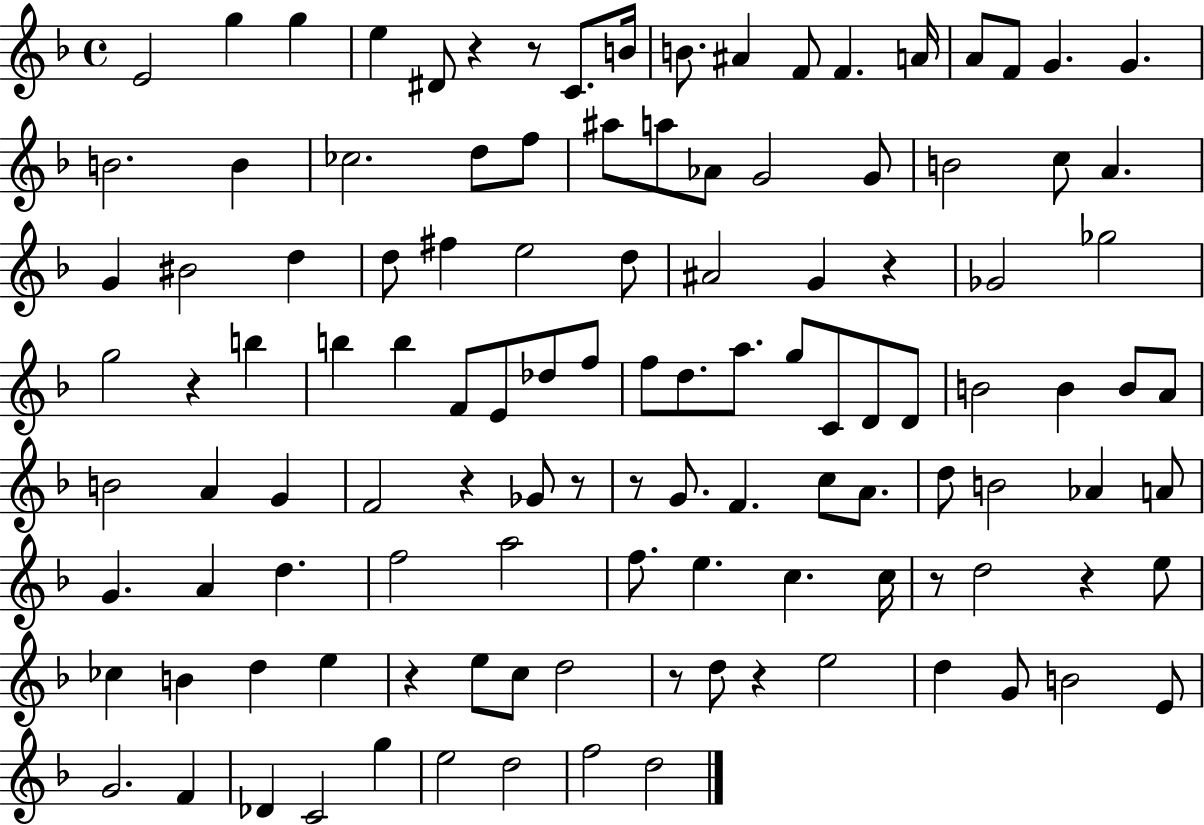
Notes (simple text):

E4/h G5/q G5/q E5/q D#4/e R/q R/e C4/e. B4/s B4/e. A#4/q F4/e F4/q. A4/s A4/e F4/e G4/q. G4/q. B4/h. B4/q Cb5/h. D5/e F5/e A#5/e A5/e Ab4/e G4/h G4/e B4/h C5/e A4/q. G4/q B#4/h D5/q D5/e F#5/q E5/h D5/e A#4/h G4/q R/q Gb4/h Gb5/h G5/h R/q B5/q B5/q B5/q F4/e E4/e Db5/e F5/e F5/e D5/e. A5/e. G5/e C4/e D4/e D4/e B4/h B4/q B4/e A4/e B4/h A4/q G4/q F4/h R/q Gb4/e R/e R/e G4/e. F4/q. C5/e A4/e. D5/e B4/h Ab4/q A4/e G4/q. A4/q D5/q. F5/h A5/h F5/e. E5/q. C5/q. C5/s R/e D5/h R/q E5/e Cb5/q B4/q D5/q E5/q R/q E5/e C5/e D5/h R/e D5/e R/q E5/h D5/q G4/e B4/h E4/e G4/h. F4/q Db4/q C4/h G5/q E5/h D5/h F5/h D5/h